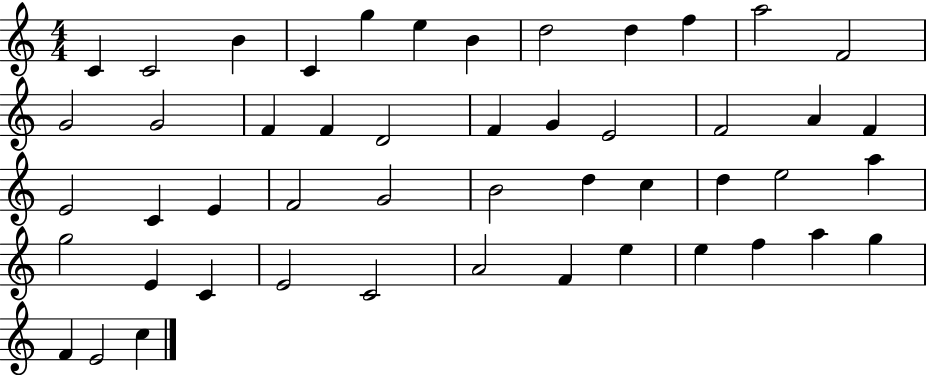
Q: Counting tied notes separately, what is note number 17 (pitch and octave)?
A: D4